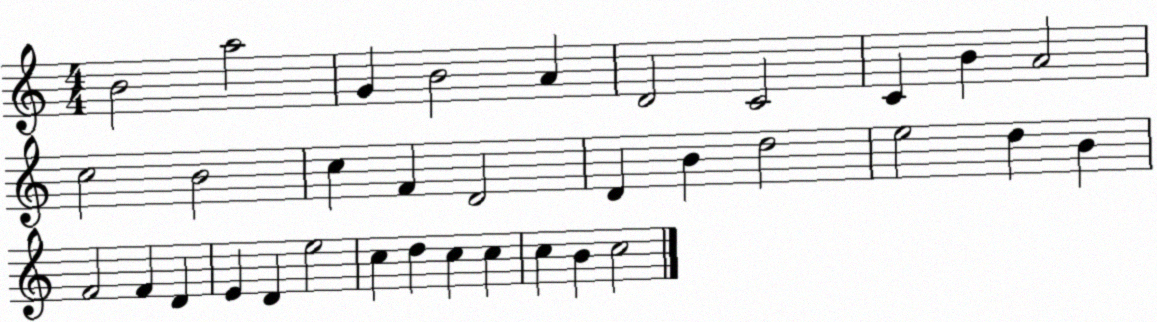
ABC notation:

X:1
T:
M:4/4
L:1/8
K:C
B4 a4 | G2 B4 A2 | D4 C4 | C2 B2 A4 |
c4 B4 | c2 F2 D4 | D2 B2 d4 | e4 d2 B2 |
F4 F2 D2 | E2 D2 e4 | c2 d2 c2 c2 | c2 B2 c4 |]